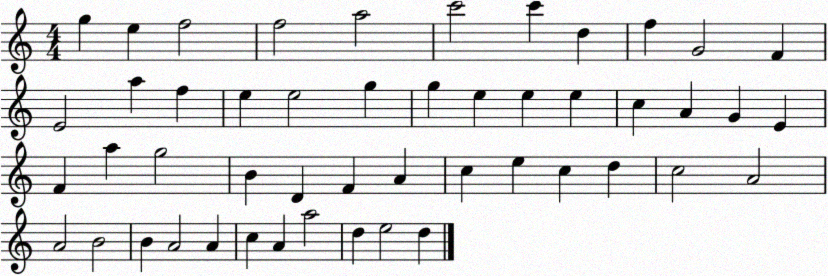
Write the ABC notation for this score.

X:1
T:
M:4/4
L:1/8
K:C
g2 e2 f4 | f4 a4 | c'4 c'2 d2 | f2 G4 F2 |
E4 a2 f2 | e2 e4 g2 | g2 e2 e2 e2 | c2 A2 G2 E2 |
F2 a2 g4 | B2 D2 F2 A2 | c2 e2 c2 d2 | c4 A4 |
A4 B4 | B2 A4 A2 | c2 A2 a4 | d2 e4 d2 |]